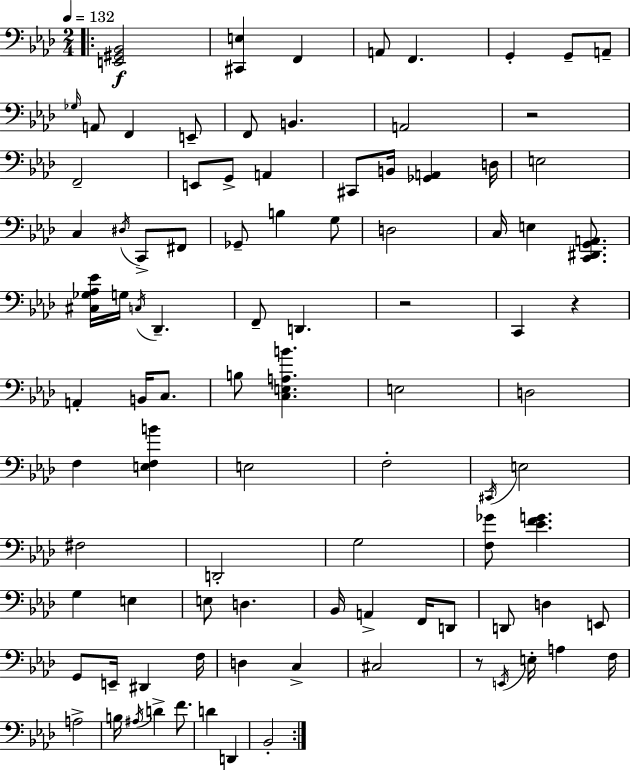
{
  \clef bass
  \numericTimeSignature
  \time 2/4
  \key f \minor
  \tempo 4 = 132
  \repeat volta 2 { \bar ".|:" <e, gis, bes,>2\f | <cis, e>4 f,4 | a,8 f,4. | g,4-. g,8-- a,8-- | \break \grace { ges16 } a,8 f,4 e,8-- | f,8 b,4. | a,2 | r2 | \break f,2-- | e,8 g,8-> a,4 | cis,8 b,16 <ges, a,>4 d16 | e2 | \break c4 \acciaccatura { dis16 } c,8-> fis,8 | ges,8-- b4 g8 | d2 | c16 e4 <c, dis, g, a,>8. | \break <cis ges aes ees'>16 g16 \acciaccatura { c16 } des,4.-- | f,8-- d,4. | r2 | c,4 r4 | \break a,4-. b,16 c8. | b8 <c e a b'>4. | e2 | d2 | \break f4 <e f b'>4 | e2 | f2-. | \acciaccatura { cis,16 } e2 | \break fis2 | d,2-. | g2 | <f ges'>8 <ees' f' g'>4. | \break g4 e4 | e8 d4. | bes,16 a,4-> f,16 d,8 | d,8 d4 e,8 | \break g,8 e,16-- dis,4 f16 | d4 c4-> | cis2 | r8 \acciaccatura { e,16 } e16-. a4 f16 | \break a2-> | b16 \acciaccatura { ais16 } d'4-> f'8. | d'4 d,4 | bes,2-. | \break }
}